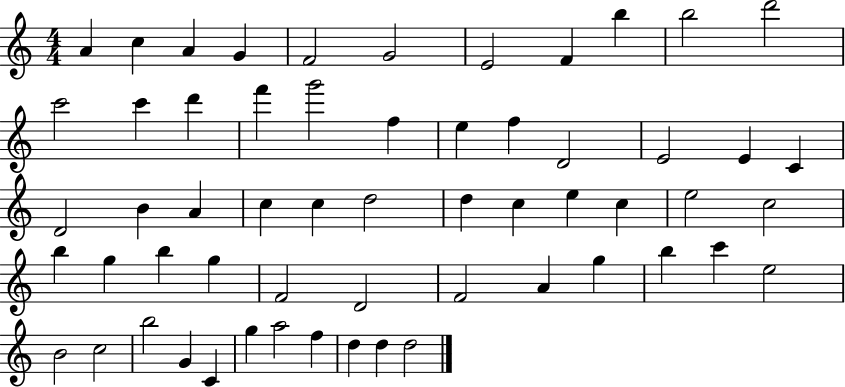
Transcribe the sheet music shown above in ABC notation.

X:1
T:
M:4/4
L:1/8
K:C
A2 c2 A2 G2 | F4 G4 | E4 F2 b2 | b4 d'4 |
c'4 c'2 d'2 | f'2 g'4 f2 | e2 f2 D4 | E4 E2 C2 |
D4 B2 A2 | c2 c2 d4 | d2 c2 e2 c2 | e4 c4 |
b2 g2 b2 g2 | F4 D4 | F4 A2 g2 | b2 c'2 e4 |
B4 c4 | b4 G2 C2 | g2 a4 f2 | d2 d2 d4 |]